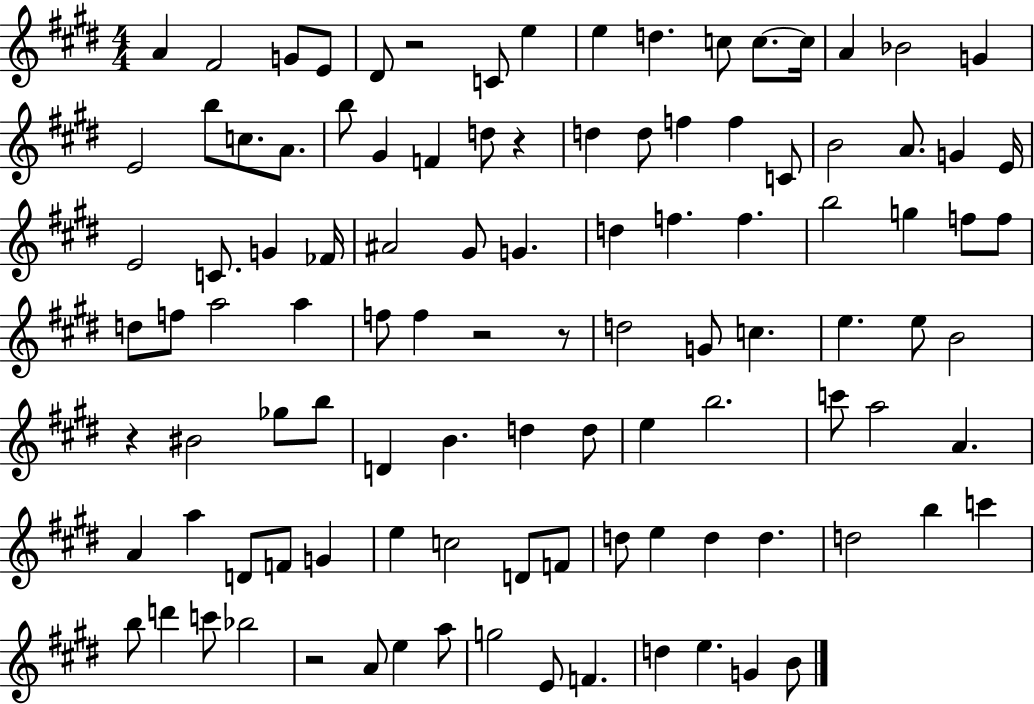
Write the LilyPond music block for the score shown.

{
  \clef treble
  \numericTimeSignature
  \time 4/4
  \key e \major
  a'4 fis'2 g'8 e'8 | dis'8 r2 c'8 e''4 | e''4 d''4. c''8 c''8.~ c''16 | a'4 bes'2 g'4 | \break e'2 b''8 c''8. a'8. | b''8 gis'4 f'4 d''8 r4 | d''4 d''8 f''4 f''4 c'8 | b'2 a'8. g'4 e'16 | \break e'2 c'8. g'4 fes'16 | ais'2 gis'8 g'4. | d''4 f''4. f''4. | b''2 g''4 f''8 f''8 | \break d''8 f''8 a''2 a''4 | f''8 f''4 r2 r8 | d''2 g'8 c''4. | e''4. e''8 b'2 | \break r4 bis'2 ges''8 b''8 | d'4 b'4. d''4 d''8 | e''4 b''2. | c'''8 a''2 a'4. | \break a'4 a''4 d'8 f'8 g'4 | e''4 c''2 d'8 f'8 | d''8 e''4 d''4 d''4. | d''2 b''4 c'''4 | \break b''8 d'''4 c'''8 bes''2 | r2 a'8 e''4 a''8 | g''2 e'8 f'4. | d''4 e''4. g'4 b'8 | \break \bar "|."
}